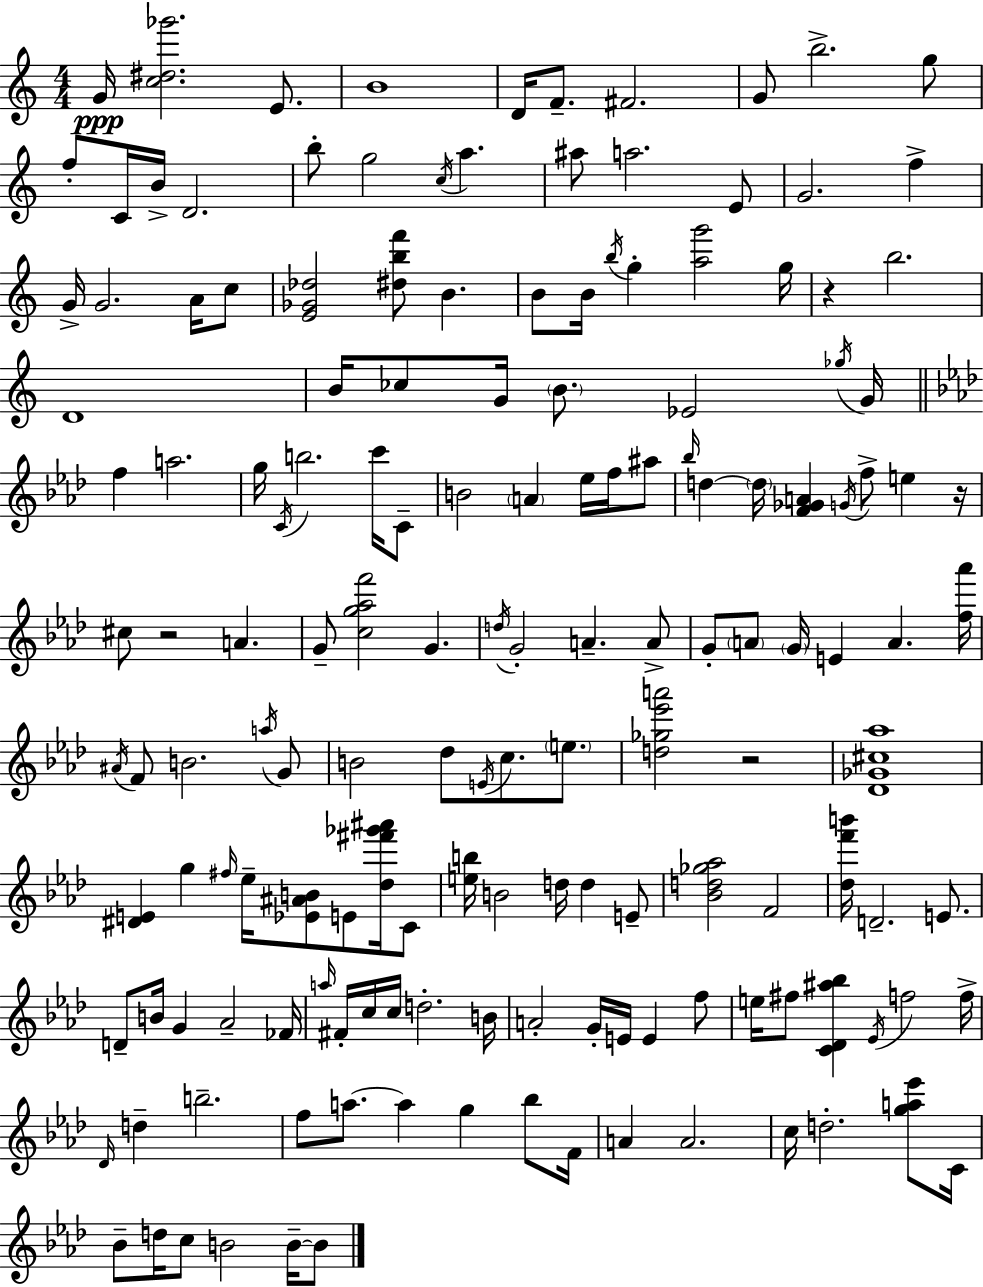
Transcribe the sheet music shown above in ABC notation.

X:1
T:
M:4/4
L:1/8
K:C
!ppp!G/2 [c^d_g']6 E3/2 | B8 | D/2 !tenuto!F3/2 ^F6 | G !accent!b6 g |
.f C/2 !accent!B/2 D6 | .b g4 {/c/2} a3 | ^a =a6 E | G6 !accent!f2 |
!accent!G/2 G6 A/2 c | [E_G_d]4 [^dbf'] B3 | B B/2 {/b/2} .g2 [ag']4 g/2 | z2 b6 |
D8 | B/2 _c G/2 B3/2 _E4 {/_g/2} =G/2 ||
K:Ab
f2 =a6 | g/2 {/C/2} =b6 c'/2 !tenuto!C | =B4 =A2 e/2 f/2 ^a | {b/2} =d2- =d/2 [F_G=A]2 {/=G/2} !accent!f =e2 z/2 |
^c z4 =A3 | !tenuto!G [cgaf']4 G3 | {/=d/2} .G4 !tenuto!=A3 !accent!=A | .G =A G/2 =E2 =A3 [f_a']/2 |
{/^A/2} F =B6 {/=a/2} G | =B4 d {/=E/2} c3/2 =e3/2 | [=d_ge'=a']4 z4 | [D_G^ca]8 |
[^D=E]2 g2 {^f/2} !tenuto!_e/2 [_E^A=B] =E [_d^f'_g'^a']/2 C | [=e=b]/2 =B4 =d/2 =d2 !tenuto!=E | [B=d_ga]4 F4 | [df'=b']/2 !tenuto!=D6 =E3/2 |
!tenuto!=D =B/2 G2 !tenuto!A4 _F/2 | {=a/2} .^F/2 c/2 c/2 .=d6 =B/2 | .=A4 .G/2 =E/2 =E2 f | =e/2 ^f [CD^ab]2 {/_E/2} =f4 !accent!=f/2 |
{D/2} !tenuto!=d2 !tenuto!=b6 | f =a3/2- =a2 g2 b F/2 | =A2 =A6 | c/2 .=d6 [g=ae'] C/2 |
!tenuto!B =d/2 c =B4 !tenuto!=B/2- =B |]